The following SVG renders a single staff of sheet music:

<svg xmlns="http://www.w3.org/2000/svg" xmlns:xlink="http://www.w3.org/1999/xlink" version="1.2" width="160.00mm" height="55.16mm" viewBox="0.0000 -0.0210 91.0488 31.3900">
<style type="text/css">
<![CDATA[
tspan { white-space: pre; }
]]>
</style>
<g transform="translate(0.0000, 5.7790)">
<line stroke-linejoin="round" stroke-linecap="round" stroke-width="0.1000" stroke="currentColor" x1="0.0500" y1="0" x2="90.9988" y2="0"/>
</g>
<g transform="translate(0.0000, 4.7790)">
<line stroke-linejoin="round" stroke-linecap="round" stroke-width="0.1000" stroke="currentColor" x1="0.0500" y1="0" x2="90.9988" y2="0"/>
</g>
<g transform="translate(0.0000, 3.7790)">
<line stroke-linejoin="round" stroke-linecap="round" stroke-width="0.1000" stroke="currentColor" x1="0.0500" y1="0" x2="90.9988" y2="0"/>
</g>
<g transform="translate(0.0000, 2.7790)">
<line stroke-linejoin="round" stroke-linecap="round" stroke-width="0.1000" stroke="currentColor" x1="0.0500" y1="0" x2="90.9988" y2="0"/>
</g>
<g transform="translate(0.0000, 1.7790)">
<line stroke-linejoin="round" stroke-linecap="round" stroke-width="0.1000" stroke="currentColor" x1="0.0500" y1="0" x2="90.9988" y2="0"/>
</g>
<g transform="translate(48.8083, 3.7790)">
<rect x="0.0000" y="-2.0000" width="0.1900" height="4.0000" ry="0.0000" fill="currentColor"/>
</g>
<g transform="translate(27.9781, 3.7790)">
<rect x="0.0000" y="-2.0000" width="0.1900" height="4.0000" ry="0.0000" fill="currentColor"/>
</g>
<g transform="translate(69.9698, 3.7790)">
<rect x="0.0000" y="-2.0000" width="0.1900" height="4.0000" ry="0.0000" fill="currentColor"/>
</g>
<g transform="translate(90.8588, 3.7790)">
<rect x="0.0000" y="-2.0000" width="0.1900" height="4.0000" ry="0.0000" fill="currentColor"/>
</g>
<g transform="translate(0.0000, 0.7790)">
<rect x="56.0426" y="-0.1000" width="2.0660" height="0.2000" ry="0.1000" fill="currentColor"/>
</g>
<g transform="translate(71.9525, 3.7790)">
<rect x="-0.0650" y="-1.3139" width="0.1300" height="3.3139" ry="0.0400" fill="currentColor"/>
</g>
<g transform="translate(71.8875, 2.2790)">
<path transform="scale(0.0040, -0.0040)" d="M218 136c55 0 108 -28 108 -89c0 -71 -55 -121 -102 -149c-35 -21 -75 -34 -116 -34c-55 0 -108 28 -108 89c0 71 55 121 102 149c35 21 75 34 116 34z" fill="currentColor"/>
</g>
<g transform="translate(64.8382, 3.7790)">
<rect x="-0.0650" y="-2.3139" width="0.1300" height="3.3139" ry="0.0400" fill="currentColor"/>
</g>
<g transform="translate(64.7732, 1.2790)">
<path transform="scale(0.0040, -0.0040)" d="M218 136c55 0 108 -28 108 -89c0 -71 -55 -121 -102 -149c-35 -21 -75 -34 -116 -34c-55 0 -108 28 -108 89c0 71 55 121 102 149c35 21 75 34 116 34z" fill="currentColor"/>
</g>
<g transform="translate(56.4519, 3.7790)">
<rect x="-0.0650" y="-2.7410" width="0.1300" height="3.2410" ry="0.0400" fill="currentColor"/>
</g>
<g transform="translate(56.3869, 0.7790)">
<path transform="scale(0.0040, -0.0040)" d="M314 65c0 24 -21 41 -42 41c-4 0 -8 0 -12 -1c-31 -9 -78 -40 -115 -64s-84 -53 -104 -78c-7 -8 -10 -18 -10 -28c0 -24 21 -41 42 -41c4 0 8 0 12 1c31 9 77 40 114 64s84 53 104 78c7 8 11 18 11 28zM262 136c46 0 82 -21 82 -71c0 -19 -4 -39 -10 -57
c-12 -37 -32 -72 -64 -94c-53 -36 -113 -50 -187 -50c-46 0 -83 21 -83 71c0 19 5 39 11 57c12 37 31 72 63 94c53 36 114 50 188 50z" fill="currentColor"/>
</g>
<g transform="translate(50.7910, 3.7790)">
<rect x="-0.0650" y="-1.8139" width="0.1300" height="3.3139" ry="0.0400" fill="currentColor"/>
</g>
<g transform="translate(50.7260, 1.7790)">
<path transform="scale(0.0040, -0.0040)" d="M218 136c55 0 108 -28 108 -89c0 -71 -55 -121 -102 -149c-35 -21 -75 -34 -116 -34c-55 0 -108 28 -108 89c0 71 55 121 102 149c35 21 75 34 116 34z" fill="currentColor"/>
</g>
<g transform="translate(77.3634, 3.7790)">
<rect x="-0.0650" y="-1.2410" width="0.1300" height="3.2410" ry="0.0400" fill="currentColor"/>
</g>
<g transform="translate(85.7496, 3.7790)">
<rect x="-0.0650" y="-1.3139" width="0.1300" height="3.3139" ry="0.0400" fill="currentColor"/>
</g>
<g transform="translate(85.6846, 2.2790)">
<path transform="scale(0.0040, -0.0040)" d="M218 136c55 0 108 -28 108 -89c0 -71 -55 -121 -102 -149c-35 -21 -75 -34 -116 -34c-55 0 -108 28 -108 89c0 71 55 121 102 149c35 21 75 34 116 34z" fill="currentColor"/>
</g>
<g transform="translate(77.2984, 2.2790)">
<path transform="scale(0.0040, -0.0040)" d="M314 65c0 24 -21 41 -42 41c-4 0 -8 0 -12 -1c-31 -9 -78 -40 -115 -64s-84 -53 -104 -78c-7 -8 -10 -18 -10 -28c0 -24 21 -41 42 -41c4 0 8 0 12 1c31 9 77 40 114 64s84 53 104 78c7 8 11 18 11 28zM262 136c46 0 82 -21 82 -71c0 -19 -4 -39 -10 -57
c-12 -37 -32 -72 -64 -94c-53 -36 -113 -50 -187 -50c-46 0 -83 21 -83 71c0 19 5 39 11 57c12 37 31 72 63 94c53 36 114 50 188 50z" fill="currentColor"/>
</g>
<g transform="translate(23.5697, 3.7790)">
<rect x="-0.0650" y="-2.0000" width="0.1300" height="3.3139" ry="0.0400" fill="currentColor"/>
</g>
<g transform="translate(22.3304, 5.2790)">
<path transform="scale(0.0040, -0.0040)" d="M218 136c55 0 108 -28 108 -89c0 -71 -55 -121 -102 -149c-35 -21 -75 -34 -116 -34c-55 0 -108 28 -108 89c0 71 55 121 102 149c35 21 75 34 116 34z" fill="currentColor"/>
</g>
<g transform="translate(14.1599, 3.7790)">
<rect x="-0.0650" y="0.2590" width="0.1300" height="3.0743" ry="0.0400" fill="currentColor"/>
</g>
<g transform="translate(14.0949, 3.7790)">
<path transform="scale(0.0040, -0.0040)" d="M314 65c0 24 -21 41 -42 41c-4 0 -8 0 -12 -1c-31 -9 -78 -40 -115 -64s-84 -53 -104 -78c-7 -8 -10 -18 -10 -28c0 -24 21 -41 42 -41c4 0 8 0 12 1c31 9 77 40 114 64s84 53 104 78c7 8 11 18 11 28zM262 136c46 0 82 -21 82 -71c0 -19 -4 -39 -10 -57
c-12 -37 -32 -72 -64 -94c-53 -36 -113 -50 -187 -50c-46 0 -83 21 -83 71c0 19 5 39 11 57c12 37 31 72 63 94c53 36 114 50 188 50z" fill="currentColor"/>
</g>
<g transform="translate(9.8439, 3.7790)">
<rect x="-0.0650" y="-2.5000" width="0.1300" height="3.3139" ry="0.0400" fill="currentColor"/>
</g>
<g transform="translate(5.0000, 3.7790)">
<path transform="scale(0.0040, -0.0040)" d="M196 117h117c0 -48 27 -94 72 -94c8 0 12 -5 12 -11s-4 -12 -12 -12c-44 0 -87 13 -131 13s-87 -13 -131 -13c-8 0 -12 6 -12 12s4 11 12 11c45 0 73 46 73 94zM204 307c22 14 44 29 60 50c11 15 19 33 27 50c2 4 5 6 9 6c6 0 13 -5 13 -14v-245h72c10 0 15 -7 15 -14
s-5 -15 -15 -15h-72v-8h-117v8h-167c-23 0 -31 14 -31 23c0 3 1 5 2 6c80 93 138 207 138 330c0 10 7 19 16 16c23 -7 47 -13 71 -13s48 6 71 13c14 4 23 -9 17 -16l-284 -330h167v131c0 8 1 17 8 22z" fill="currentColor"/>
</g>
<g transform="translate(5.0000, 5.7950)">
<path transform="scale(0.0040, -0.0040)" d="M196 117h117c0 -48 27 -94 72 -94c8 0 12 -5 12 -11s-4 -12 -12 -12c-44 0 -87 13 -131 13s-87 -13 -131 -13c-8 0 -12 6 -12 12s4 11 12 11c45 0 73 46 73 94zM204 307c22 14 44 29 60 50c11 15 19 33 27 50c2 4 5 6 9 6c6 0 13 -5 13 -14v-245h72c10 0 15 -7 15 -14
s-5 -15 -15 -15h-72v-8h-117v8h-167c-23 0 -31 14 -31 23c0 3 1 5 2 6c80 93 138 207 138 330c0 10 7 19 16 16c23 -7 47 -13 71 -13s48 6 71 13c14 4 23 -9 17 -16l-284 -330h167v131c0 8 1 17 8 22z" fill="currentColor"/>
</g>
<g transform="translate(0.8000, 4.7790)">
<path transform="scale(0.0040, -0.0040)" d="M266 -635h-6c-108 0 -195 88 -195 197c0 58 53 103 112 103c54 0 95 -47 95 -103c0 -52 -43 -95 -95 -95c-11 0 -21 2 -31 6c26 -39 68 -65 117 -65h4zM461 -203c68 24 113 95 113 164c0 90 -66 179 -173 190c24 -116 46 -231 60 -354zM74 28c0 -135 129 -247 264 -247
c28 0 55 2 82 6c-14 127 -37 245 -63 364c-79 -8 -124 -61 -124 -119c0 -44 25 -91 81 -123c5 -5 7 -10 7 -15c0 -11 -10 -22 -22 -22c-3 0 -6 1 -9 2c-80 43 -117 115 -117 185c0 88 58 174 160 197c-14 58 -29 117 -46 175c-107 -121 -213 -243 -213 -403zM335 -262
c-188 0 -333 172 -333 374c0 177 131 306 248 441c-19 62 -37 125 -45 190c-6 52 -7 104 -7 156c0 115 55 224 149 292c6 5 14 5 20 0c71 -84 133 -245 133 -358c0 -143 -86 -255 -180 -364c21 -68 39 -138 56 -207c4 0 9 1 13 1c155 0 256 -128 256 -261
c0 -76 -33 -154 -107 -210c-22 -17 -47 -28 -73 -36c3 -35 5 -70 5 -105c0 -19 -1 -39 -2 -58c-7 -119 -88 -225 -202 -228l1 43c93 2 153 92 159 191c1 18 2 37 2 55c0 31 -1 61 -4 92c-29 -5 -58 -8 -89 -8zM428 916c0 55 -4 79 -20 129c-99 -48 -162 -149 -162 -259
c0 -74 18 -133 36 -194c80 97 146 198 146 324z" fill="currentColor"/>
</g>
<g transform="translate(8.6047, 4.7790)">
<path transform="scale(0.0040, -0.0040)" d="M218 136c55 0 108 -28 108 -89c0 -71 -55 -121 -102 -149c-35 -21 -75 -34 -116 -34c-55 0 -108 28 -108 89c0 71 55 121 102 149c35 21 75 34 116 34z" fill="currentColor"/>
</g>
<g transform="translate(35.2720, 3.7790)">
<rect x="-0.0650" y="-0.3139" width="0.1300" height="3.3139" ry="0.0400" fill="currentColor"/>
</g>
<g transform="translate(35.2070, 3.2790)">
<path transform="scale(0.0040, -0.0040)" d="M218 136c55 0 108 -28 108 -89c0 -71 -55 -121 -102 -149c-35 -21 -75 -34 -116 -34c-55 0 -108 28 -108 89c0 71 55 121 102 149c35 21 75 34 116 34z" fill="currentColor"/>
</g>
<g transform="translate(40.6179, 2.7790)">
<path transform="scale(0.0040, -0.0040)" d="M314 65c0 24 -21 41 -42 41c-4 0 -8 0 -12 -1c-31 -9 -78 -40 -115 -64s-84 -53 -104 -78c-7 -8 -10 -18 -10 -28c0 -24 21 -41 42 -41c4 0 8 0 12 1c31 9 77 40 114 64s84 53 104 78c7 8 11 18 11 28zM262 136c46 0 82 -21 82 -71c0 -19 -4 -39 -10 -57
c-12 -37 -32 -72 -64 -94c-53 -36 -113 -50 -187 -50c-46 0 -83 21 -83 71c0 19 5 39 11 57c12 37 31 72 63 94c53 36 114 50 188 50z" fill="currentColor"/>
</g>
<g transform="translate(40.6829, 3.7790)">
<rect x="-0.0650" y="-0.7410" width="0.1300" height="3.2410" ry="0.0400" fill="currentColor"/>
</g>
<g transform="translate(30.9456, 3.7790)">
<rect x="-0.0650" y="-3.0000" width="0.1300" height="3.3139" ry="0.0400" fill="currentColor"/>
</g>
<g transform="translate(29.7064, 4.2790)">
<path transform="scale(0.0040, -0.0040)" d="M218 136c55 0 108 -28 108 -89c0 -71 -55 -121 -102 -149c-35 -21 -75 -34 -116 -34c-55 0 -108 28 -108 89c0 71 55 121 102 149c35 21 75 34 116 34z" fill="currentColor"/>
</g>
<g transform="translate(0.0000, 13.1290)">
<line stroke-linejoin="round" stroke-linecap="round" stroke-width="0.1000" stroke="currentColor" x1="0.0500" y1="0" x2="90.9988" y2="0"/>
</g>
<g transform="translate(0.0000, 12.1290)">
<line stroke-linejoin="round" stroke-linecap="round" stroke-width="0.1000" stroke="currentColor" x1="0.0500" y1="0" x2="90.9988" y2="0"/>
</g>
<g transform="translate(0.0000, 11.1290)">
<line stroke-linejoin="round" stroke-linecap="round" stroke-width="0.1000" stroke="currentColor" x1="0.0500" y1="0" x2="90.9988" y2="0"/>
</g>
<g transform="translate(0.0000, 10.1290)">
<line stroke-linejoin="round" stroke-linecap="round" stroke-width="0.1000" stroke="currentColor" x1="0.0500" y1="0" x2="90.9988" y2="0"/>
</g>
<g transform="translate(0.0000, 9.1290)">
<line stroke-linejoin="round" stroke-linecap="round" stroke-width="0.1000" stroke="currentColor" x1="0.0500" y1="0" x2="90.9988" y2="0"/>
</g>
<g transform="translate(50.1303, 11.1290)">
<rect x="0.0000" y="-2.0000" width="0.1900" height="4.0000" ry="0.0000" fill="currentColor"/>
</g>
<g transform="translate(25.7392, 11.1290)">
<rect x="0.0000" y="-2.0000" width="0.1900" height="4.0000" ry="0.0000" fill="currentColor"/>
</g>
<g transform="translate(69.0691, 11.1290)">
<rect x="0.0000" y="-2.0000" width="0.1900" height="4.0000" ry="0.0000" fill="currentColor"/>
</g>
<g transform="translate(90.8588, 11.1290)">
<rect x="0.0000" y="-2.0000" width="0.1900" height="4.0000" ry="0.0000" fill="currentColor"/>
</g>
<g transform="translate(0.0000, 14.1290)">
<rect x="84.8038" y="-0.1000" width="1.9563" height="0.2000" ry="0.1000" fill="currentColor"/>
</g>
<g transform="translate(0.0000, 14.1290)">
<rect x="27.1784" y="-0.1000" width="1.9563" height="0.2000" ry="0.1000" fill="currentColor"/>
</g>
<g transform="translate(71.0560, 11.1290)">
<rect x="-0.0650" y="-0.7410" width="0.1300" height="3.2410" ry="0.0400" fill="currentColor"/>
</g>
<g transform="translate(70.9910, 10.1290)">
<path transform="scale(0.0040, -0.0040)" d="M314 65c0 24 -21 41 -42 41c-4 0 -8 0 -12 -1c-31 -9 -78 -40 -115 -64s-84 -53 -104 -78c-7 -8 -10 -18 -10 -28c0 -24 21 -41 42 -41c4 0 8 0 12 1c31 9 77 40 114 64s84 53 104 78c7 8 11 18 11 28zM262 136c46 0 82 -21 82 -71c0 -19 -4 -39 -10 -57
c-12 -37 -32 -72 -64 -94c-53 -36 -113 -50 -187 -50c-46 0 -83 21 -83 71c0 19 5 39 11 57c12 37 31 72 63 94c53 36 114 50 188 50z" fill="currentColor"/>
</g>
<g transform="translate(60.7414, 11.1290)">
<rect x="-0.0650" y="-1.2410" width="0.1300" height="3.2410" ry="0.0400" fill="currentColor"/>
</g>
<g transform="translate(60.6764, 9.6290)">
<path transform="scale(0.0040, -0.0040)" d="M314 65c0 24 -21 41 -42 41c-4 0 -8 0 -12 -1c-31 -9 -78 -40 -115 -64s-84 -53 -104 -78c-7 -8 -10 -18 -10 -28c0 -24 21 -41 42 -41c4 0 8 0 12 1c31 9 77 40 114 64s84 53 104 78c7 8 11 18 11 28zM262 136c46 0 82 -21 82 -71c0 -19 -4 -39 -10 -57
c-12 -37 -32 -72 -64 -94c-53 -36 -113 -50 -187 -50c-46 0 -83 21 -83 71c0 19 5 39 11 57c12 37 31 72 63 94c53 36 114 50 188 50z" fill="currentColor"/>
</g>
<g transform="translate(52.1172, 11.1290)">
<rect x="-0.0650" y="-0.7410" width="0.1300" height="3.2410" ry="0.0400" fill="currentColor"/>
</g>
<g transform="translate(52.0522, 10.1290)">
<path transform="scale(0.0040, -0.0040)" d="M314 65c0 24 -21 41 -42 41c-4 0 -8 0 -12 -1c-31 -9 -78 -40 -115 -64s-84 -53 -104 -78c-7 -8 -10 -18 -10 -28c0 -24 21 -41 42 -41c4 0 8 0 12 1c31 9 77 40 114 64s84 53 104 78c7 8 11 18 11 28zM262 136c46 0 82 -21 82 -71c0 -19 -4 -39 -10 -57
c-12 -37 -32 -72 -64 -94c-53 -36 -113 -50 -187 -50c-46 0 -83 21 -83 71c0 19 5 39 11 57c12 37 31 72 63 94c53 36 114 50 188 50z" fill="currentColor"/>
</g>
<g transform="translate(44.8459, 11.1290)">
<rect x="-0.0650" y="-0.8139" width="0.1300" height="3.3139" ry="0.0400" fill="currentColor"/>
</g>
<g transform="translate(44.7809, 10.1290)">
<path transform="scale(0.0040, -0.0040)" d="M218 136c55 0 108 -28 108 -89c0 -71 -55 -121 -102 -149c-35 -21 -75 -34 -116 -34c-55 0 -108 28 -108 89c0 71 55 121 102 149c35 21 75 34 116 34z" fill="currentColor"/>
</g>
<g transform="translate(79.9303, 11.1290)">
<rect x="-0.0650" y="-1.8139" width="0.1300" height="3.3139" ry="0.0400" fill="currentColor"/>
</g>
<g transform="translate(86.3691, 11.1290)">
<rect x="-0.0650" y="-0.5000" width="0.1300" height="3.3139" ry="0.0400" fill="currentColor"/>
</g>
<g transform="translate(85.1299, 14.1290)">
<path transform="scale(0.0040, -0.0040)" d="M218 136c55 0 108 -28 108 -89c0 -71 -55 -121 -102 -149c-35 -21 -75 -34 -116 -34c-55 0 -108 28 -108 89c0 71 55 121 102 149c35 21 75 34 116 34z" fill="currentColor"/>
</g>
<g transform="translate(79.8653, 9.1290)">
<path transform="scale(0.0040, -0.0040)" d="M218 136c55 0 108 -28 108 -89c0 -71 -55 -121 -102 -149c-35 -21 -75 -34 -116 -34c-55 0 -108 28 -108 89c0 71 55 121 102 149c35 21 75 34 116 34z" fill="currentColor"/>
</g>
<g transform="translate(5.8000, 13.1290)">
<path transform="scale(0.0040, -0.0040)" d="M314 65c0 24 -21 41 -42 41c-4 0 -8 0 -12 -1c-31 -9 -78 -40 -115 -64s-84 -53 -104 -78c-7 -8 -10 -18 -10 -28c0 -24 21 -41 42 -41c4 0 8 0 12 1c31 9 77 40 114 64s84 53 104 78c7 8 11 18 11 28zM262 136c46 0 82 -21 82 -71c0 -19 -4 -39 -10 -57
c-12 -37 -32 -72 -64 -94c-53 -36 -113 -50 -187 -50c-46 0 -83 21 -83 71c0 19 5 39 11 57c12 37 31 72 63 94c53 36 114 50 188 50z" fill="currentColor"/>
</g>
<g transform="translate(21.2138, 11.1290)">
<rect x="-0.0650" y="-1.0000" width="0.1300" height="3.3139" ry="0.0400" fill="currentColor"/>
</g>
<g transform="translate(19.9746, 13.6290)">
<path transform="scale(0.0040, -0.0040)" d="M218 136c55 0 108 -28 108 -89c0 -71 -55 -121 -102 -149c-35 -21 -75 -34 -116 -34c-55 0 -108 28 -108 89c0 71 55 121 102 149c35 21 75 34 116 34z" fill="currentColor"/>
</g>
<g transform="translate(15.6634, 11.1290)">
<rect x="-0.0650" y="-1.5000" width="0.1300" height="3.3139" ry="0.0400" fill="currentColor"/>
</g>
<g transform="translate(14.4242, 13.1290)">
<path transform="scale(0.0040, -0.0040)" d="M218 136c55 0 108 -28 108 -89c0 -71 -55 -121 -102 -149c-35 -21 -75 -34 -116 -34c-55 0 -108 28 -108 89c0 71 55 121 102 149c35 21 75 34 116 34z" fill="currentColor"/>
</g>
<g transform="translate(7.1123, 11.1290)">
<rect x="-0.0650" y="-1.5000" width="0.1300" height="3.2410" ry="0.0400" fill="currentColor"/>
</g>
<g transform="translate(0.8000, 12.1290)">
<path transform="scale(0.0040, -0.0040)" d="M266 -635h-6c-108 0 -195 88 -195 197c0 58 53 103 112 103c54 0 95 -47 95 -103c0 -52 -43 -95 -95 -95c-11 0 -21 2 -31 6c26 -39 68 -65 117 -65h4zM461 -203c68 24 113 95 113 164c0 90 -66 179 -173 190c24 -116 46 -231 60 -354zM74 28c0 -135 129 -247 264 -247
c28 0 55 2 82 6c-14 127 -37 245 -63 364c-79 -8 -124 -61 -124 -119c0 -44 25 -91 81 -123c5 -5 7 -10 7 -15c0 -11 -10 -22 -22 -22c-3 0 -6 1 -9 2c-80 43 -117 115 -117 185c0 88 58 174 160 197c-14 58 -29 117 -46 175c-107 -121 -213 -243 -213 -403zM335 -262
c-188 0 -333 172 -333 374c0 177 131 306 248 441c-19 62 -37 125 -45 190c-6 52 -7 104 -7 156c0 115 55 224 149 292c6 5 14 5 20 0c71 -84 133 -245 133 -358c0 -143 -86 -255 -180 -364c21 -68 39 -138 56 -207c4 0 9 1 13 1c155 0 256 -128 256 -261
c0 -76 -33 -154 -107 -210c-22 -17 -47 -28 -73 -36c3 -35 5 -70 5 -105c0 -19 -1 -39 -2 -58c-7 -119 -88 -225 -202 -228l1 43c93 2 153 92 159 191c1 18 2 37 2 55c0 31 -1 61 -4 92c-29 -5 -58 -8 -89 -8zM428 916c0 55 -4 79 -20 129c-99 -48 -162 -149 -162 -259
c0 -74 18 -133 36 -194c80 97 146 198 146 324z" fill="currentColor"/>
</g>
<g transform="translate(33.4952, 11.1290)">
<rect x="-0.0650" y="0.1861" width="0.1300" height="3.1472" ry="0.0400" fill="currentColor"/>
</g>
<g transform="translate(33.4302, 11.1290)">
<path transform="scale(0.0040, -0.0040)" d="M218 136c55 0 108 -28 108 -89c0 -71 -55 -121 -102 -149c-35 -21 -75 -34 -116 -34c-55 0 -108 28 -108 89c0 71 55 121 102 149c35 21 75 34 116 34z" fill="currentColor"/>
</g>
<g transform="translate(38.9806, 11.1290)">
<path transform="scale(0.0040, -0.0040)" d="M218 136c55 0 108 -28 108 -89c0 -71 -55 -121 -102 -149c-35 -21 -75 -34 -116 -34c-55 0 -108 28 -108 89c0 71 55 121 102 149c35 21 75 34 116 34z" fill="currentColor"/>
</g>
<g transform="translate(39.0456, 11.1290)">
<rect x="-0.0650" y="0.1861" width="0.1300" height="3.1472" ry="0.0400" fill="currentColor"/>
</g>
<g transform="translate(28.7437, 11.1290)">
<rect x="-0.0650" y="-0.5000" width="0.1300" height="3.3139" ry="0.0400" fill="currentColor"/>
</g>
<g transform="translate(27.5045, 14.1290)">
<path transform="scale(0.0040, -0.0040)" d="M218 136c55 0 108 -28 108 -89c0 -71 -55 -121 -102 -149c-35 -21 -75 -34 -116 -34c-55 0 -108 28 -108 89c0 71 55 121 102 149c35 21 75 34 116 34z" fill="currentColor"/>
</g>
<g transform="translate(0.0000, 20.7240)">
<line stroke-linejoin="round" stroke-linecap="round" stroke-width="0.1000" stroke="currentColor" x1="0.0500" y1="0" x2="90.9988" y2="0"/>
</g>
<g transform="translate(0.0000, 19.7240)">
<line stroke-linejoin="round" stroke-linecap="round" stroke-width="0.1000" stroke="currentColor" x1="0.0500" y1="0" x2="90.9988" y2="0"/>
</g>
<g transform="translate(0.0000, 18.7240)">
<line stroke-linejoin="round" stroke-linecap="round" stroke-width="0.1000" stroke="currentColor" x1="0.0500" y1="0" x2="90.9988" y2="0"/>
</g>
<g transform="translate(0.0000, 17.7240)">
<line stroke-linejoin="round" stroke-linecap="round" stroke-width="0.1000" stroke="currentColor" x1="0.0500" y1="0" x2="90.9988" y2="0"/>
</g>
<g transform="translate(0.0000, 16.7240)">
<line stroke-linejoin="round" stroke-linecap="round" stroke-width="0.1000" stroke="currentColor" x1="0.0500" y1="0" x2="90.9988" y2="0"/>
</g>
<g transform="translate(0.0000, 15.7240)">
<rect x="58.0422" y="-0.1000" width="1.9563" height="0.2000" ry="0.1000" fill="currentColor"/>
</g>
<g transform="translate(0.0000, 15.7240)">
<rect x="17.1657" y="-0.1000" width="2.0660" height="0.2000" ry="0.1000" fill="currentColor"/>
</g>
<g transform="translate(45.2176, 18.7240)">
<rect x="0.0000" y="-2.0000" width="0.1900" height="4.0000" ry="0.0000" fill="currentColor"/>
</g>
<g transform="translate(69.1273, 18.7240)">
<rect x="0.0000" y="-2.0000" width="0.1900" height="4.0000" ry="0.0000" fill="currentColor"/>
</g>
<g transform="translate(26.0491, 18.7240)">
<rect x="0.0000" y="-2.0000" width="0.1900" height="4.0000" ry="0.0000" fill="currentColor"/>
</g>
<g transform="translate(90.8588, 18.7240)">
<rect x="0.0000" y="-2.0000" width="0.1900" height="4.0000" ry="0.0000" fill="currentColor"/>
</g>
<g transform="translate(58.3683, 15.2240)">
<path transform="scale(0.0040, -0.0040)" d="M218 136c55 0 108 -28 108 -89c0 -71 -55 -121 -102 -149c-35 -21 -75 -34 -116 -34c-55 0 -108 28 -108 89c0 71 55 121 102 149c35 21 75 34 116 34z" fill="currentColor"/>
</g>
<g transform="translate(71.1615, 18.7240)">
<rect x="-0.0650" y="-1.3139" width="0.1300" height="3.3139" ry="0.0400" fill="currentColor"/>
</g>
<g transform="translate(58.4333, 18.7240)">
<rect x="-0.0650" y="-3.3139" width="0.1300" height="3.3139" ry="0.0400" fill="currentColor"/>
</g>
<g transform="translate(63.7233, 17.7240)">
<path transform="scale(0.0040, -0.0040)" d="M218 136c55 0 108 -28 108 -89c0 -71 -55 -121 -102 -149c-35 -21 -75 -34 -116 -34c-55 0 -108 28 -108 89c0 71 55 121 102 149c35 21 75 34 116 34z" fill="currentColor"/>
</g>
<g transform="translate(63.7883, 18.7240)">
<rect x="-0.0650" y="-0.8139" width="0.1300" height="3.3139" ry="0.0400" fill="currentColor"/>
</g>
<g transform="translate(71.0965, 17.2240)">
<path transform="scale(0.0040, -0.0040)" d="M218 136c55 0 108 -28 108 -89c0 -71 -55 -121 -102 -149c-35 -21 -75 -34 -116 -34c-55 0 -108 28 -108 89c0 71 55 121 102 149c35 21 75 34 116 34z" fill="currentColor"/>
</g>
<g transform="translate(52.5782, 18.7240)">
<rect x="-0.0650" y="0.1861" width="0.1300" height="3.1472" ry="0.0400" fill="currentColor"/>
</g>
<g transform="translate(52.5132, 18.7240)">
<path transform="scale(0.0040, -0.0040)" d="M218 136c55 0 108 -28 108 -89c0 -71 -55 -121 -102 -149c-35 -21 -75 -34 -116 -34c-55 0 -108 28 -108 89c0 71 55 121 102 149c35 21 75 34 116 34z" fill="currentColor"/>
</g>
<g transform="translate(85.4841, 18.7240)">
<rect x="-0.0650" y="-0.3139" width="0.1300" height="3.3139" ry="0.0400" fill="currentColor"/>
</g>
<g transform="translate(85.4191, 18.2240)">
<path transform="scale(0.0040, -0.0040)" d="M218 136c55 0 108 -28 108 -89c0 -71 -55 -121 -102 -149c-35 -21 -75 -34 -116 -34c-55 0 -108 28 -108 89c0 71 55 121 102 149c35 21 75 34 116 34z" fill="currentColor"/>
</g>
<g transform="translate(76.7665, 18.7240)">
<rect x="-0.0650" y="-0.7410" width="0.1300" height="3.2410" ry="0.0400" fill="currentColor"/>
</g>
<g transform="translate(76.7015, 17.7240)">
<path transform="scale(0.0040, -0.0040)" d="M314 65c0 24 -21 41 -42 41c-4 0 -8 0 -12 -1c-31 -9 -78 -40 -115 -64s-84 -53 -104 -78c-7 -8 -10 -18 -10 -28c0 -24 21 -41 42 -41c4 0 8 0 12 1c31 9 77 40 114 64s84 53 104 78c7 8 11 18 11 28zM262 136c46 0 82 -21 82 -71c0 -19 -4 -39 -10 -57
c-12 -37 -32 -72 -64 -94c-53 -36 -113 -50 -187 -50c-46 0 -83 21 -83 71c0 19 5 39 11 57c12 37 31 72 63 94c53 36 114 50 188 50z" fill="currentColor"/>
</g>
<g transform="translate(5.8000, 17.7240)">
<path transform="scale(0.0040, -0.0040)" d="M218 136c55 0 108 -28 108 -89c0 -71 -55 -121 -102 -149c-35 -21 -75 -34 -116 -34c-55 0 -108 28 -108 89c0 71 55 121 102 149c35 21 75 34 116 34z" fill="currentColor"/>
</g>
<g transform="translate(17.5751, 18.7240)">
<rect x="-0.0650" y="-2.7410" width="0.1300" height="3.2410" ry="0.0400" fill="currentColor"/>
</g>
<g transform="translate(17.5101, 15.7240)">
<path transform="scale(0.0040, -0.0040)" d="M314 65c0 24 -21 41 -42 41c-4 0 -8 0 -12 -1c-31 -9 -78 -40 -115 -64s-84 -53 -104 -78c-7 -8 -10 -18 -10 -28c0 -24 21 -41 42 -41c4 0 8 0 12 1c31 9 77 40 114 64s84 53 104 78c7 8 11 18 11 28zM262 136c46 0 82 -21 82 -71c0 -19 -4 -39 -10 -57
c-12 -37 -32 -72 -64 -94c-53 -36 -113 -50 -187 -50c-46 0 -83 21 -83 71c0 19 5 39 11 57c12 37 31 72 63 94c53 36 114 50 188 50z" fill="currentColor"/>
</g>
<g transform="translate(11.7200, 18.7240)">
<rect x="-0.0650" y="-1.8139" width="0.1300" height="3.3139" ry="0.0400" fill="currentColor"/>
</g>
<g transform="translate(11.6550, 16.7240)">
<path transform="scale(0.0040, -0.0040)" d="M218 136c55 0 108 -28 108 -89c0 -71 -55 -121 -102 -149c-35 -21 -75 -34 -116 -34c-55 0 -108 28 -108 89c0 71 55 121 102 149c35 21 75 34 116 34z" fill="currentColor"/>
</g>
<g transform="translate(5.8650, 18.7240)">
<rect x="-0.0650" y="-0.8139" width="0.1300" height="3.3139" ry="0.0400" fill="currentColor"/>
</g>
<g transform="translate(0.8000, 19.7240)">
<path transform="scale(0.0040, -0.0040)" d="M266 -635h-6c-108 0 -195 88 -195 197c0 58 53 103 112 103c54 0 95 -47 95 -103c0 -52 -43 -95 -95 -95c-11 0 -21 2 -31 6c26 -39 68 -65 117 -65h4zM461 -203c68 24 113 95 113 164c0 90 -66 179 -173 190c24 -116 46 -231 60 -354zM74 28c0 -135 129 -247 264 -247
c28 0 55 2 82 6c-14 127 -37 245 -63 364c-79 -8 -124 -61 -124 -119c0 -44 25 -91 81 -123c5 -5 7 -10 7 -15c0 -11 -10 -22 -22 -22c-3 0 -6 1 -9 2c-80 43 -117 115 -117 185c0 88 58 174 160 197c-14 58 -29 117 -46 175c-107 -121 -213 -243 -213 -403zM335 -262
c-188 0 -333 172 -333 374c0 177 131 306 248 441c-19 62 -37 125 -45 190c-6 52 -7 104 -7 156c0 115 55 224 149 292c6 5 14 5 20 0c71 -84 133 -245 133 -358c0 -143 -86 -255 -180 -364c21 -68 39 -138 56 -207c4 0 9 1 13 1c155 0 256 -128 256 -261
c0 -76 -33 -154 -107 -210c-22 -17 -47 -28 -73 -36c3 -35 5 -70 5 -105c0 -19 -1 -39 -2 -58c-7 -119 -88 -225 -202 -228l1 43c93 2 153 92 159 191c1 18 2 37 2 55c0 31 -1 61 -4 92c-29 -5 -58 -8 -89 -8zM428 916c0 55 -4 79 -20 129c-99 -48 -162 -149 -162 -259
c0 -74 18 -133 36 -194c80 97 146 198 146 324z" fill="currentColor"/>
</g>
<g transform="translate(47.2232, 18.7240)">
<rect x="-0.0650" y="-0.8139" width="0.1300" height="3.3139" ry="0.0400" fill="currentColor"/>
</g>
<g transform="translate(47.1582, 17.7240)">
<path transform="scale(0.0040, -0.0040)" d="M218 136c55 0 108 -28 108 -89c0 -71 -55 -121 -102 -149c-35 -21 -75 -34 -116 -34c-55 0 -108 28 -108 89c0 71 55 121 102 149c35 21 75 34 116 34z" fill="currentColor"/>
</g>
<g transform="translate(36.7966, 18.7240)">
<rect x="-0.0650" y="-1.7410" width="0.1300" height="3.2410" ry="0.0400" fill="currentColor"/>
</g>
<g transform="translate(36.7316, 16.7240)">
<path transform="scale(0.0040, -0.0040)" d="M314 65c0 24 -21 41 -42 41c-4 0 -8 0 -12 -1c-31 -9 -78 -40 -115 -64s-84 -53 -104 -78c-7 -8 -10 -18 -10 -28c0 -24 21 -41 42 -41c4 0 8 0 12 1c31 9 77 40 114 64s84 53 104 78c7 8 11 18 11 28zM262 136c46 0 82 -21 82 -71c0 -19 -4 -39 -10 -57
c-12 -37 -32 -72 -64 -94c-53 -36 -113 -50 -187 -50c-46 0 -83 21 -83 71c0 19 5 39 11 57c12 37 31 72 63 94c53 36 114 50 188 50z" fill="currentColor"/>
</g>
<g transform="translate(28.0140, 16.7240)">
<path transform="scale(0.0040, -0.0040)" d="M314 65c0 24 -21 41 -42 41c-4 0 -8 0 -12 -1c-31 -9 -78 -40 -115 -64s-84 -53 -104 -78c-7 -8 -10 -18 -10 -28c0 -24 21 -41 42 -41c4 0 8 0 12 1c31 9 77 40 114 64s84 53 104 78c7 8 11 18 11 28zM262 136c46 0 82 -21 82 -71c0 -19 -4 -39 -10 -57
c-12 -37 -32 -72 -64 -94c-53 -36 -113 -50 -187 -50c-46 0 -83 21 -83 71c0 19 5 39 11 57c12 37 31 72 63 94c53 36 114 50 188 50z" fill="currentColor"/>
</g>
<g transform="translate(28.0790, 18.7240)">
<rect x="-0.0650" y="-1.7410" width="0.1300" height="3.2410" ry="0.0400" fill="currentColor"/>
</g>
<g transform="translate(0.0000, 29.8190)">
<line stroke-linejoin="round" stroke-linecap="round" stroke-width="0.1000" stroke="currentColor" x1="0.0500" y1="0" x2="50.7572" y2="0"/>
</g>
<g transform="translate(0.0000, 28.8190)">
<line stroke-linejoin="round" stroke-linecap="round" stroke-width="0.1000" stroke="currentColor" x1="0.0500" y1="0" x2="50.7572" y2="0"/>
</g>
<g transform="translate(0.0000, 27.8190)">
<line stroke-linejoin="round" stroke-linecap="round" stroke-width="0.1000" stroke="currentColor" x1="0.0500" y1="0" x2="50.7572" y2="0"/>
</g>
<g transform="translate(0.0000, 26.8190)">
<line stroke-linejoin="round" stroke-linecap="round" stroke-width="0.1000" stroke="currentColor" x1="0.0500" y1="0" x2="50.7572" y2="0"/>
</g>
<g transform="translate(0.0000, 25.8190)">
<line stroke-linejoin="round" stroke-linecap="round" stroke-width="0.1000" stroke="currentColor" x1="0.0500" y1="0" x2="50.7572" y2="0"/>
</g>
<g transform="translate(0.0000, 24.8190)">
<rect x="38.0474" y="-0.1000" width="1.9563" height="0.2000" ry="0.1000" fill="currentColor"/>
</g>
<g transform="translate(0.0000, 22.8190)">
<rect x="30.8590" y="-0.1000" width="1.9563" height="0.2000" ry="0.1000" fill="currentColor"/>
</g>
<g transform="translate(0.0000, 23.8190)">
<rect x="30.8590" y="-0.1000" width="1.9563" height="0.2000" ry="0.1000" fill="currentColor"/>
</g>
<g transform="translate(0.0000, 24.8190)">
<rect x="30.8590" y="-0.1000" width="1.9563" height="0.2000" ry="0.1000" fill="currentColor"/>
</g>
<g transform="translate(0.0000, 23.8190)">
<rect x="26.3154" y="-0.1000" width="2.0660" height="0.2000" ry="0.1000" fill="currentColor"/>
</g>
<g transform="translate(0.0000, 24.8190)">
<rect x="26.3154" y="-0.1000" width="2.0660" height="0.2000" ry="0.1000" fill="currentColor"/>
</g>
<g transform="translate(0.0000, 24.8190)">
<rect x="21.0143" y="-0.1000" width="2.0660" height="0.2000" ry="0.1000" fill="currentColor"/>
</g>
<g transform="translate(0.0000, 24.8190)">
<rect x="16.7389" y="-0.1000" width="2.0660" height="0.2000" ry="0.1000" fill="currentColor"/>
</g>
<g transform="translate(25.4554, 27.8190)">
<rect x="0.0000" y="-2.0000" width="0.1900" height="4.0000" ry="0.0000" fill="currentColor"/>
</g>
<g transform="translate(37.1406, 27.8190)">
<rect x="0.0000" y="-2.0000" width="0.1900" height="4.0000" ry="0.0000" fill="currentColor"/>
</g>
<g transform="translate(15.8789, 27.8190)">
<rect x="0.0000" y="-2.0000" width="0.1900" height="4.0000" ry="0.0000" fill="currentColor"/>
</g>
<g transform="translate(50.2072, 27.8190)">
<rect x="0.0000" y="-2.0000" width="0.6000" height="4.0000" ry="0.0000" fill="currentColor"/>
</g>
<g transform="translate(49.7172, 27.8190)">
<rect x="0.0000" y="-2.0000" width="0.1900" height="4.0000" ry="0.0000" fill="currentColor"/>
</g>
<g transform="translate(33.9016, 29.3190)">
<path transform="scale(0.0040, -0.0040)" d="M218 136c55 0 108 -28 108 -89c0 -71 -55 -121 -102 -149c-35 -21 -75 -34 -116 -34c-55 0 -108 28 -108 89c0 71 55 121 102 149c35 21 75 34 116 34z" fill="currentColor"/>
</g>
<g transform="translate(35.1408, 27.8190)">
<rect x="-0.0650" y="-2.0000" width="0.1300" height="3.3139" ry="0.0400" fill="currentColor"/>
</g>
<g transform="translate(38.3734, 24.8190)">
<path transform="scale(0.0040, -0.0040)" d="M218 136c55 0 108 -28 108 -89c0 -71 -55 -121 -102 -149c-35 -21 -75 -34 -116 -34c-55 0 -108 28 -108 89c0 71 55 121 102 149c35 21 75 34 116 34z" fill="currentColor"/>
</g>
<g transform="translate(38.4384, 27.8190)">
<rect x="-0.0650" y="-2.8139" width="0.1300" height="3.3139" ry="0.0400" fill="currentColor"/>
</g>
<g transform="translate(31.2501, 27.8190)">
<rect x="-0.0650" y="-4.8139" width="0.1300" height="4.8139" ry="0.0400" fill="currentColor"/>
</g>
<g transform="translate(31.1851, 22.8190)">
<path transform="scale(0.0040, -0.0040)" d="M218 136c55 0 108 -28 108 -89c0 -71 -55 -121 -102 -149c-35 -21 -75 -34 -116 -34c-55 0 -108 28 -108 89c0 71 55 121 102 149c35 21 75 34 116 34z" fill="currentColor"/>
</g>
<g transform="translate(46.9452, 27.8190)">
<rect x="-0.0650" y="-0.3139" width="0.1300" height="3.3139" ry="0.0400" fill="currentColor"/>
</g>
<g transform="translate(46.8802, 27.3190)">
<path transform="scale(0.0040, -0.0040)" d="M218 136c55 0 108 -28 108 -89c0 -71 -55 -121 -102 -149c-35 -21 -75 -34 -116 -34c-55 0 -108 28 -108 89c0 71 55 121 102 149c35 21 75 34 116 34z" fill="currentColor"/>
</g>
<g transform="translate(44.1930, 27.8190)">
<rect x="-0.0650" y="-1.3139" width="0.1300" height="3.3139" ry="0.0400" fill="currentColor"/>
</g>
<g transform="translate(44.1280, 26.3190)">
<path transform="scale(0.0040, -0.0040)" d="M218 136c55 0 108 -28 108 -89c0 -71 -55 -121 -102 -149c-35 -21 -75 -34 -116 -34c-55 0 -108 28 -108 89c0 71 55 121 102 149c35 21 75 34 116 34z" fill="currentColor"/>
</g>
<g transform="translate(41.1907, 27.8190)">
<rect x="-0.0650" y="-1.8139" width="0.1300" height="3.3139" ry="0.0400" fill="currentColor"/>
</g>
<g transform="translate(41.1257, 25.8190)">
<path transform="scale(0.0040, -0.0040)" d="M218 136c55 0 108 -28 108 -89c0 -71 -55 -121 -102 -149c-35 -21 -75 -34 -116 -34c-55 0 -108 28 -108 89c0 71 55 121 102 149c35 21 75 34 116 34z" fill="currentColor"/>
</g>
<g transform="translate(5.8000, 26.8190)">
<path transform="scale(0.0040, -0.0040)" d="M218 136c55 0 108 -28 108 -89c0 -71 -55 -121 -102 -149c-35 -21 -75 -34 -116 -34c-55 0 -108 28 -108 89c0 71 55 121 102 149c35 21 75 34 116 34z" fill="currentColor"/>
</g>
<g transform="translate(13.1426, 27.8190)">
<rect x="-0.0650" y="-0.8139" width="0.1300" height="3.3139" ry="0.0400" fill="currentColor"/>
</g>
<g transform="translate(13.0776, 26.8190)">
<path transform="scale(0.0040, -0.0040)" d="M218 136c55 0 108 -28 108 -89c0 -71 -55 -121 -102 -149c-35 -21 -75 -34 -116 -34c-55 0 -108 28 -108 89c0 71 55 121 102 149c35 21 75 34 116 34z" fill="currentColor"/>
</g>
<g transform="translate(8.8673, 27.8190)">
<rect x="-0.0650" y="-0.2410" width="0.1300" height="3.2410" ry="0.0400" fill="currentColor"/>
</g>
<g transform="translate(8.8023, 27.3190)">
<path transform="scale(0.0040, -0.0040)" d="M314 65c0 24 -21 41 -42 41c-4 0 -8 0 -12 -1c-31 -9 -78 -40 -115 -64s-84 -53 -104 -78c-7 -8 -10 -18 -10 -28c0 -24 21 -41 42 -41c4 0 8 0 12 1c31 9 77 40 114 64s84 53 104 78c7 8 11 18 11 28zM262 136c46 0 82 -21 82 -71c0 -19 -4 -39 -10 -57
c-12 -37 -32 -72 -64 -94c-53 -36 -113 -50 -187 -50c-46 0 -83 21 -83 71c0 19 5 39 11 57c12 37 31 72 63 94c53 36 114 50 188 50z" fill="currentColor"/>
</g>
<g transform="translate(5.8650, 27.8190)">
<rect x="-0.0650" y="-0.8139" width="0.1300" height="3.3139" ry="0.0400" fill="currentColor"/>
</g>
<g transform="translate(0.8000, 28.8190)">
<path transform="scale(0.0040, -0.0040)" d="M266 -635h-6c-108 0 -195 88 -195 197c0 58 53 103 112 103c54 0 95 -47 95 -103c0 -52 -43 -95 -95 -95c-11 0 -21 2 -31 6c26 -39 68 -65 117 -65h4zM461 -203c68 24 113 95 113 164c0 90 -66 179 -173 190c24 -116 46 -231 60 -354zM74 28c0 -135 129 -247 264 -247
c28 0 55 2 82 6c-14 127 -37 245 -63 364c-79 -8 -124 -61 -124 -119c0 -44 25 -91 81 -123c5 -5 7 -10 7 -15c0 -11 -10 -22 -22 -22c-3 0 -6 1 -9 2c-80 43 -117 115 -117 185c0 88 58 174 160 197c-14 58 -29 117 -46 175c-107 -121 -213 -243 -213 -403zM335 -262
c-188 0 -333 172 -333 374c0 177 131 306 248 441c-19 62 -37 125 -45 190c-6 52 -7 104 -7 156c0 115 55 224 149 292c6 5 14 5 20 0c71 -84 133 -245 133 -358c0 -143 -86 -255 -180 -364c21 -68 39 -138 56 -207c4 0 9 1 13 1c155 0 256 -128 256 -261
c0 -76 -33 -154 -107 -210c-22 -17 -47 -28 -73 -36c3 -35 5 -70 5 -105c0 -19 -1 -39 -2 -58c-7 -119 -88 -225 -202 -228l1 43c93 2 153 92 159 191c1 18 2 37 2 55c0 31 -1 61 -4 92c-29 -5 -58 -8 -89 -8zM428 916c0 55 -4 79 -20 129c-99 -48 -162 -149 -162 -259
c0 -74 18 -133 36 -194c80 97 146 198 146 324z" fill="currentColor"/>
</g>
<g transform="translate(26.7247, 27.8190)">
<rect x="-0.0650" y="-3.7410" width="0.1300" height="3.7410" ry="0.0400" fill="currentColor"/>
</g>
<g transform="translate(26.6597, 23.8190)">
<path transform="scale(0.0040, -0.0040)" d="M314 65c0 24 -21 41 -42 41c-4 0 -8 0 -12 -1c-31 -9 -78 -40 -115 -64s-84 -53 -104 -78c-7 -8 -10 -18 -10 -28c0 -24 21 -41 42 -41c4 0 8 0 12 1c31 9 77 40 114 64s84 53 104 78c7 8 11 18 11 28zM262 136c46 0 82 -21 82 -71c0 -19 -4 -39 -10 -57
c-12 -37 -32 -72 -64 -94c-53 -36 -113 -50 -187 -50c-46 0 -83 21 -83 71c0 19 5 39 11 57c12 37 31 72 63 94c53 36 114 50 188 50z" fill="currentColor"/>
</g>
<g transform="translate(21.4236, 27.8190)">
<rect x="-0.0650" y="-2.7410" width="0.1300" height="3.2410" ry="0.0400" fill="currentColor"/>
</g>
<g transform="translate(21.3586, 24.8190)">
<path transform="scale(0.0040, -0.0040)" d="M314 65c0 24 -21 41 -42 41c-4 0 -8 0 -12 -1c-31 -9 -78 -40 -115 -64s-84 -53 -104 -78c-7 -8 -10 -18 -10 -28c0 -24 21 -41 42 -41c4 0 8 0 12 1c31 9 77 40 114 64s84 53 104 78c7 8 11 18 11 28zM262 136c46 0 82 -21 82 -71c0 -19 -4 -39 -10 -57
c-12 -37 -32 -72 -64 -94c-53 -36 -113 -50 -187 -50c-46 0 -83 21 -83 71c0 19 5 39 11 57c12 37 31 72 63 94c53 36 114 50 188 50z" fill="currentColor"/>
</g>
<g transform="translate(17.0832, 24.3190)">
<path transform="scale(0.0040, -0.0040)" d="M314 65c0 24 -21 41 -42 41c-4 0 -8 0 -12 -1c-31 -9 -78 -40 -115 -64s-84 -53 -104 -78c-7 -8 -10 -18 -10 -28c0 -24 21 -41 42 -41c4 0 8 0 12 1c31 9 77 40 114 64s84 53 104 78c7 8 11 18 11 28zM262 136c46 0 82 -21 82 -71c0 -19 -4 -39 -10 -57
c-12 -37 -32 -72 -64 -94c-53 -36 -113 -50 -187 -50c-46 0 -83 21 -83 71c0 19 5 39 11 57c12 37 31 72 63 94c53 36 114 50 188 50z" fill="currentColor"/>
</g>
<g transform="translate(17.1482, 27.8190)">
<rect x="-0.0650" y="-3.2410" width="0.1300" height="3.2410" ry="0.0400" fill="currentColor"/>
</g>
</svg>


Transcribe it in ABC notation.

X:1
T:
M:4/4
L:1/8
K:C
G2 B4 F2 | A2 c2 d4 | f2 a4 g2 | e2 e4 e2 |
E4 E2 D2 | C2 B2 B2 d2 | d4 e4 | d4 f2 C2 |
d2 f2 a4 | f4 f4 | d2 B2 b2 d2 | e2 d4 c2 |
d2 c4 d2 | b4 a4 | c'4 e'2 F2 | a2 f2 e2 c2 |]